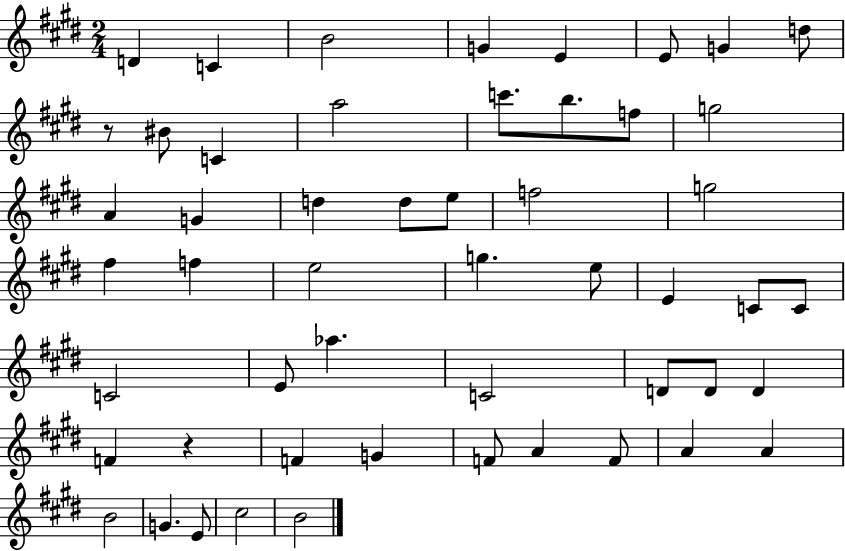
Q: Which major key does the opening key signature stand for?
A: E major